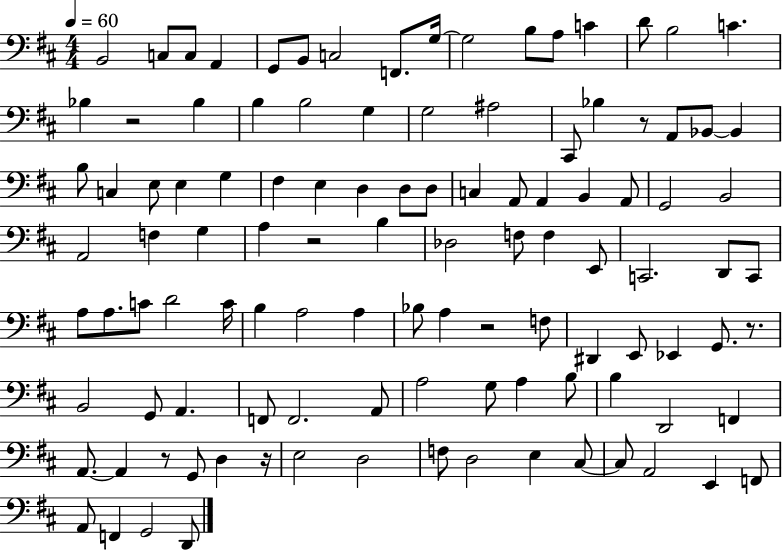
X:1
T:
M:4/4
L:1/8
Q:1/4=60
K:D clef=bass
B,,4 =C, =C, A,,2 | G,, B,, =C,4 =F,,3/2 G,/2- | G,4 B, A, =C2 | D B,4 =C3 |
_B,2 z4 _B,2 | B,2 B,4 G,2 | G,4 ^A,4 | C,, _B,2 z A,, _B,,- _B,,2 |
B, =C,2 E, E,2 G,2 | F,2 E,2 D,2 D, D, | =C,2 A,, A,,2 B,,2 A,, | G,,4 B,,4 |
A,,4 =F,2 G,2 | A,2 z4 B,2 | _D,4 =F, =F,2 E,, | =C,,6 D,, =C,, |
A, A,3/2 =C D4 =C/2 | B,2 A,4 A,2 | _B, A,2 z4 =F, | ^D,,2 E,, _E,,2 G,,3/2 z3/2 |
B,,4 G,, A,,3 | =F,, =F,,6 A,, | A,4 G, A,2 B, | B,2 D,,4 =F,,2 |
A,,3/2- A,,2 z G,, D,2 z/2 | E,4 D,4 | =F, D,4 E,2 C,- | C, A,,4 E,,2 =F,, |
A,, =F,,2 G,,4 D,, |]